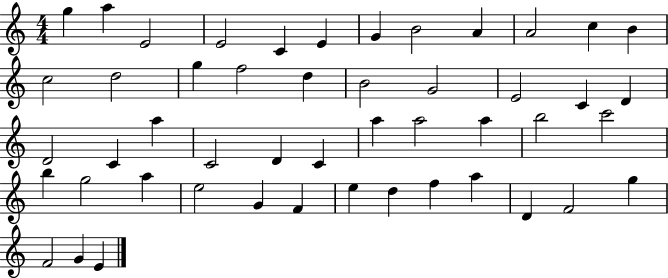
G5/q A5/q E4/h E4/h C4/q E4/q G4/q B4/h A4/q A4/h C5/q B4/q C5/h D5/h G5/q F5/h D5/q B4/h G4/h E4/h C4/q D4/q D4/h C4/q A5/q C4/h D4/q C4/q A5/q A5/h A5/q B5/h C6/h B5/q G5/h A5/q E5/h G4/q F4/q E5/q D5/q F5/q A5/q D4/q F4/h G5/q F4/h G4/q E4/q